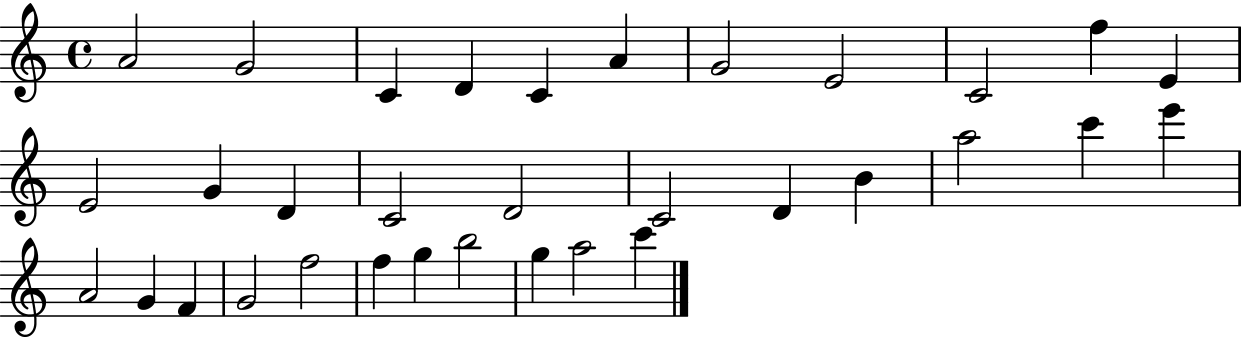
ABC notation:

X:1
T:
M:C
L:1/8
K:C
A4 G4 | C2 D2 C2 A2 | G4 E4 | C4 f2 E2 |
E4 G2 D2 | C4 D4 | C4 D2 B2 | a4 c'2 e'2 |
A4 G2 F2 | G4 f4 | f2 g2 b4 | g2 a4 c'2 |]